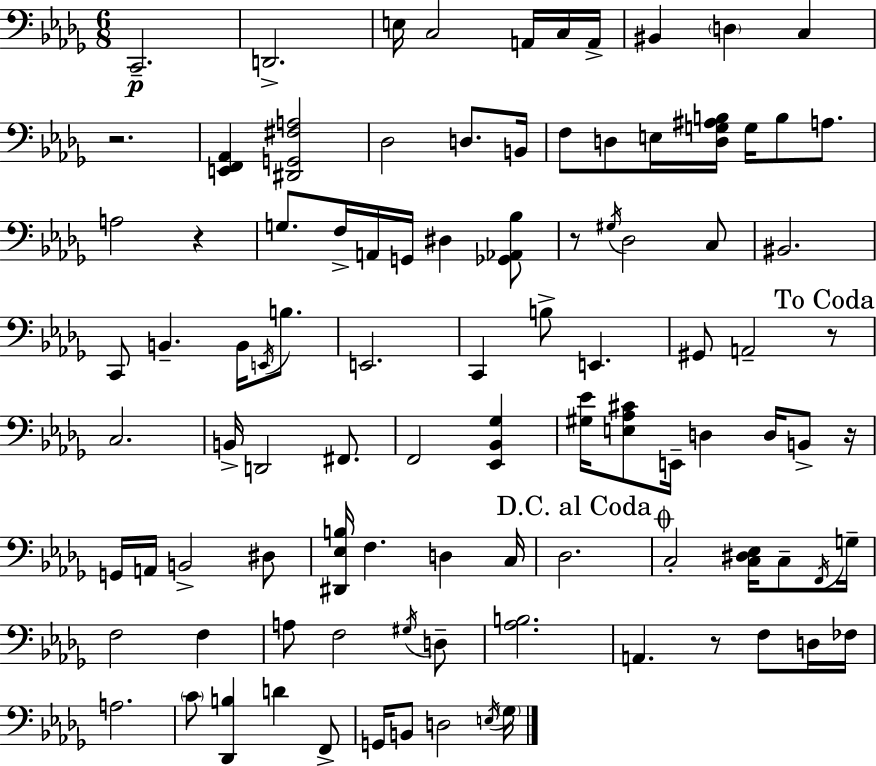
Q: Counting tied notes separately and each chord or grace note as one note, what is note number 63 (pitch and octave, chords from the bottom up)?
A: D3